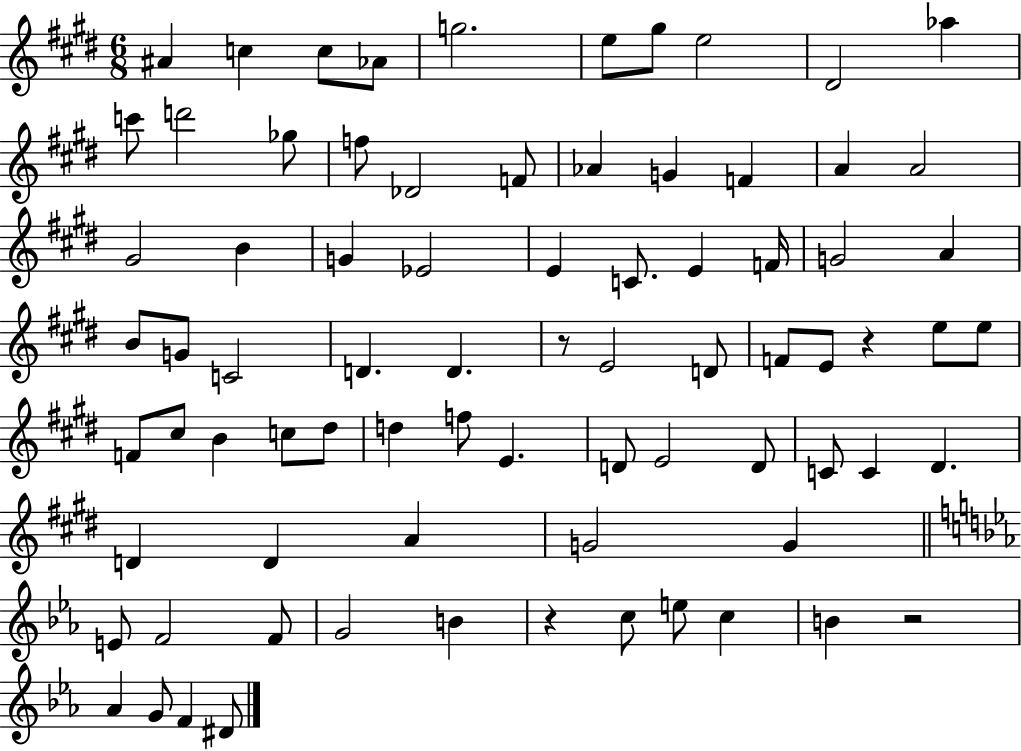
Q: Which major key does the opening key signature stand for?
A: E major